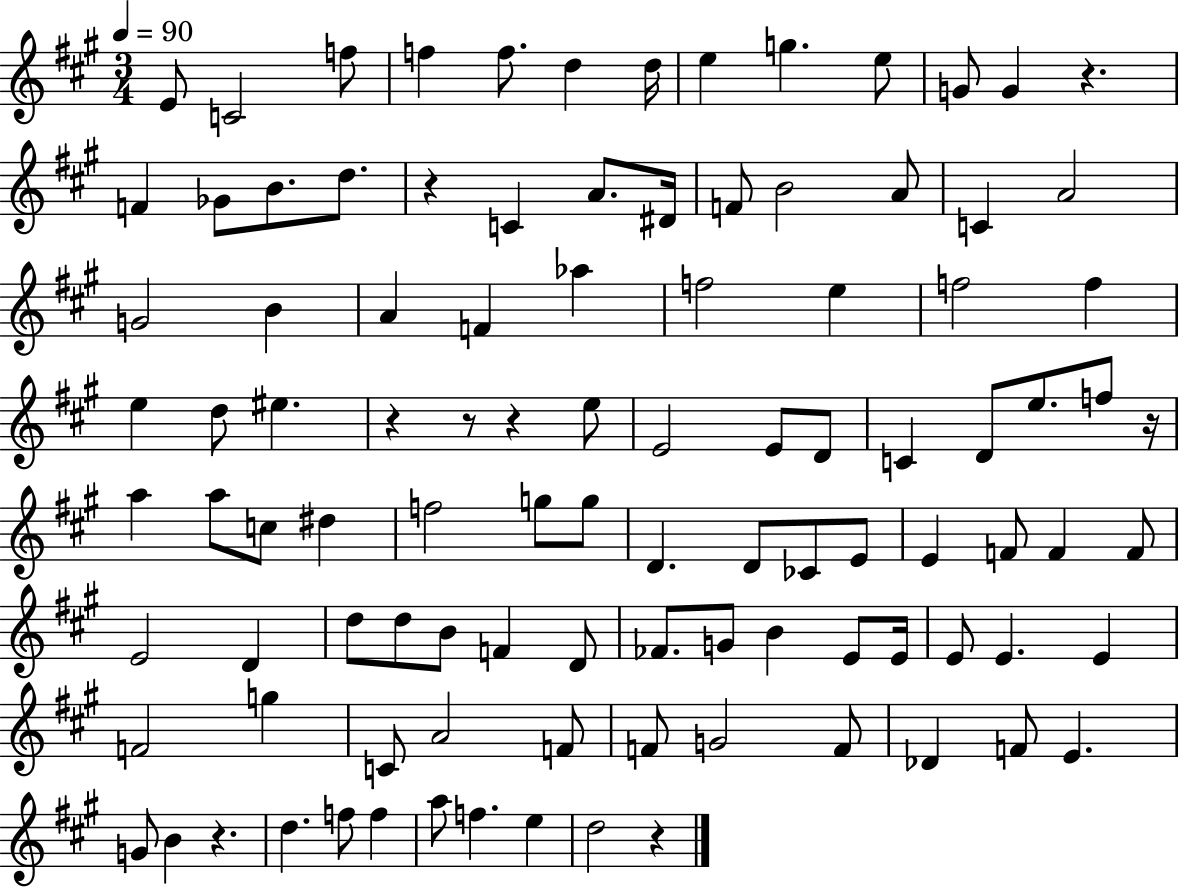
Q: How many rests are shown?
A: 8